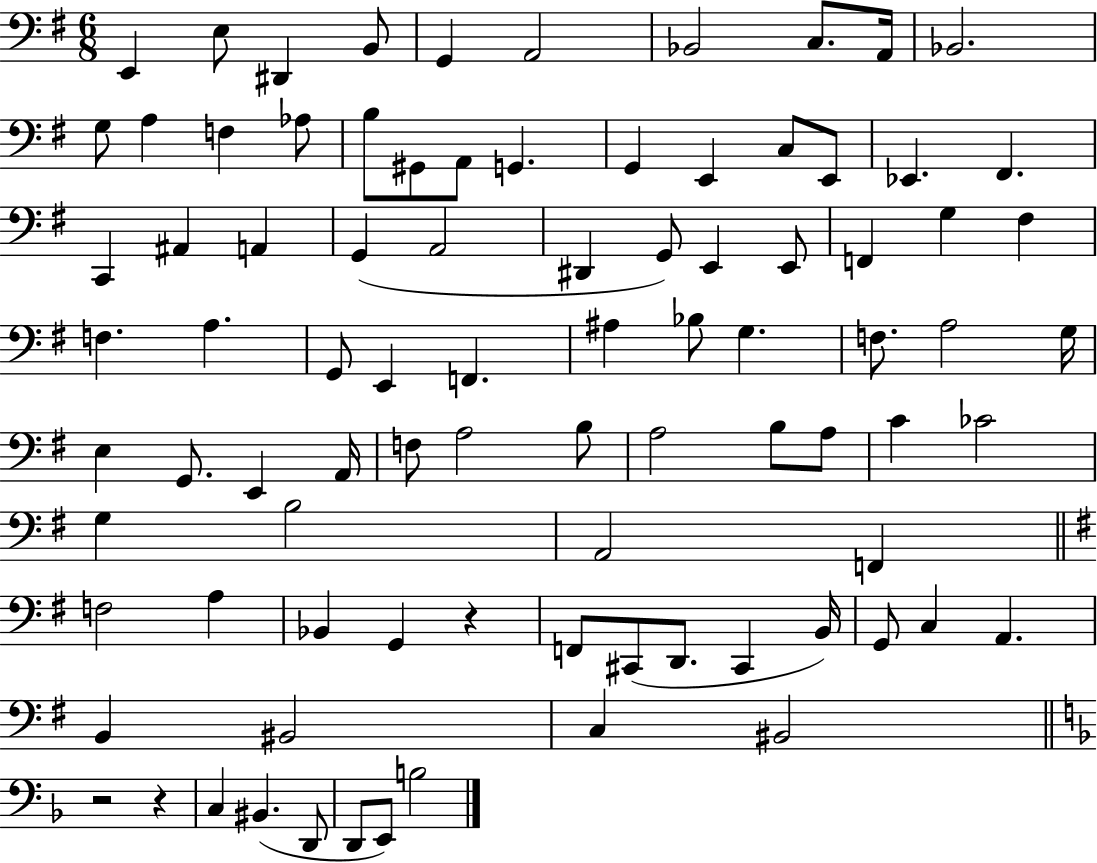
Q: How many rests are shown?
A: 3